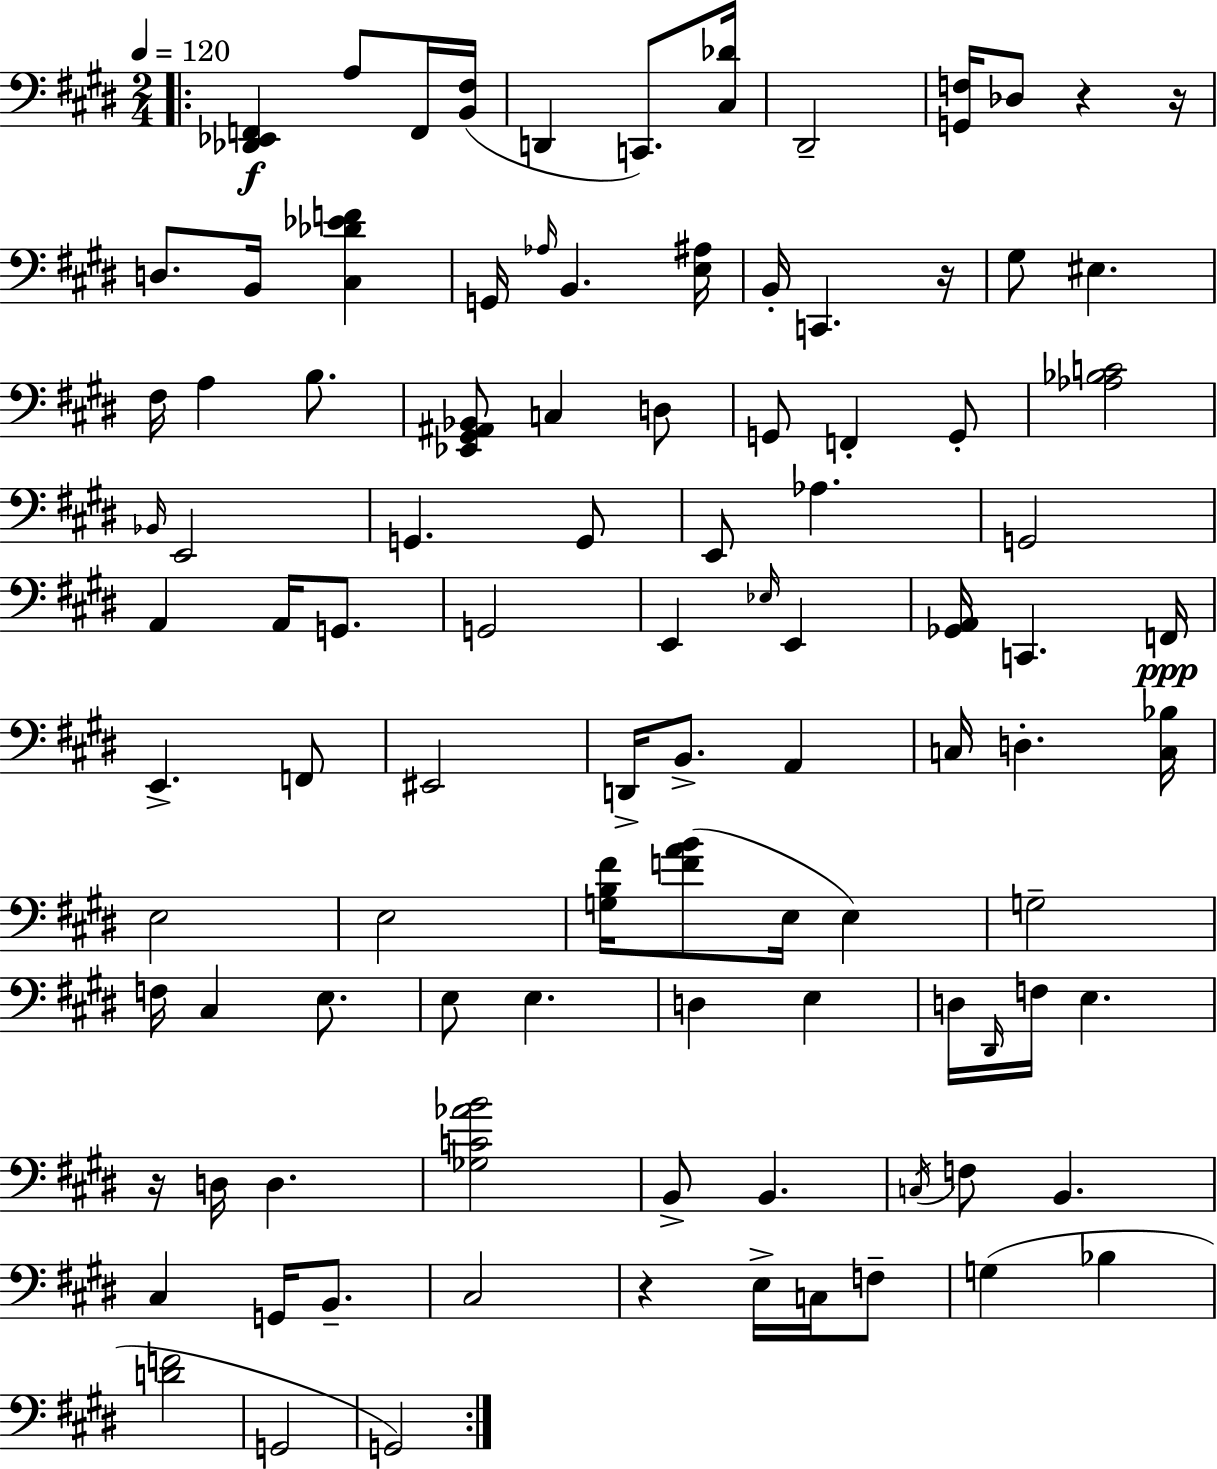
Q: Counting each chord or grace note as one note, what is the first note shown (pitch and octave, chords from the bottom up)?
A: [Db2,Eb2,F2]